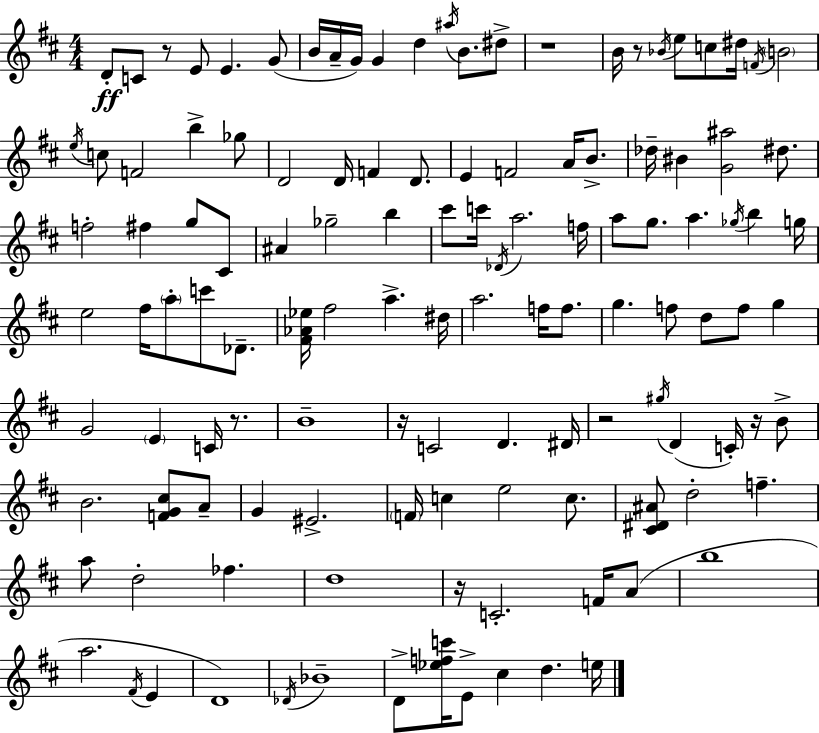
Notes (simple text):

D4/e C4/e R/e E4/e E4/q. G4/e B4/s A4/s G4/s G4/q D5/q {A#5/s} B4/e. D#5/e R/w B4/s R/e {Bb4/s} E5/e C5/e D#5/s {F4/s} B4/h {E5/s} C5/e F4/h B5/q Gb5/e D4/h D4/s F4/q D4/e. E4/q F4/h A4/s B4/e. Db5/s B#4/q [G4,A#5]/h D#5/e. F5/h F#5/q G5/e C#4/e A#4/q Gb5/h B5/q C#6/e C6/s {Db4/s} A5/h. F5/s A5/e G5/e. A5/q. {Gb5/s} B5/q G5/s E5/h F#5/s A5/e C6/e Db4/e. [F#4,Ab4,Eb5]/s F#5/h A5/q. D#5/s A5/h. F5/s F5/e. G5/q. F5/e D5/e F5/e G5/q G4/h E4/q C4/s R/e. B4/w R/s C4/h D4/q. D#4/s R/h {G#5/s} D4/q C4/s R/s B4/e B4/h. [F4,G4,C#5]/e A4/e G4/q E#4/h. F4/s C5/q E5/h C5/e. [C#4,D#4,A#4]/e D5/h F5/q. A5/e D5/h Fb5/q. D5/w R/s C4/h. F4/s A4/e B5/w A5/h. {F#4/s} E4/q D4/w {Db4/s} Bb4/w D4/e [Eb5,F5,C6]/s E4/e C#5/q D5/q. E5/s